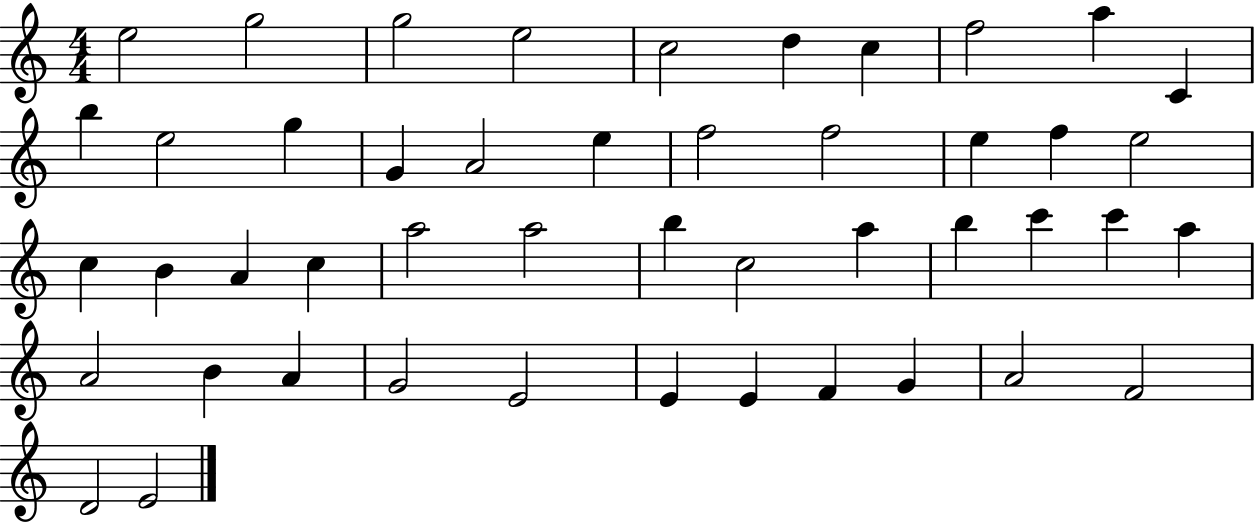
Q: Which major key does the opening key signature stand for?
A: C major